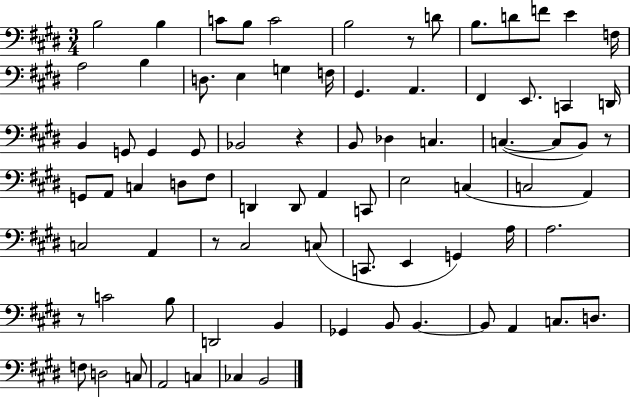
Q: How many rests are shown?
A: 5